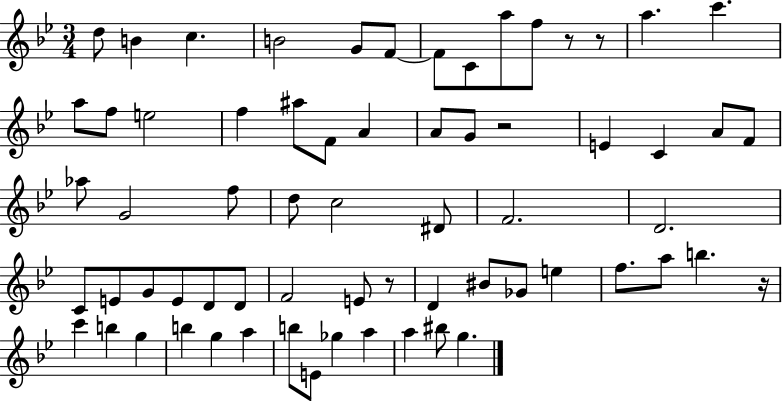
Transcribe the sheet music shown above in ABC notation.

X:1
T:
M:3/4
L:1/8
K:Bb
d =B2 c3 | =B4 G F- | F C a f z z | a3 c'3 |
a f =e4 | f2 ^a F =A2 | A G z4 | =E2 C2 A F |
_a G4 f | d c4 ^D | F6 | D6 |
C =E G =E D D | F4 =E z | D2 ^B _G =e2 | f3/2 a =b3 z/2 |
c'2 =b2 g2 | =b2 g2 a2 | =b =E _g2 a2 | a2 ^b g3 |]